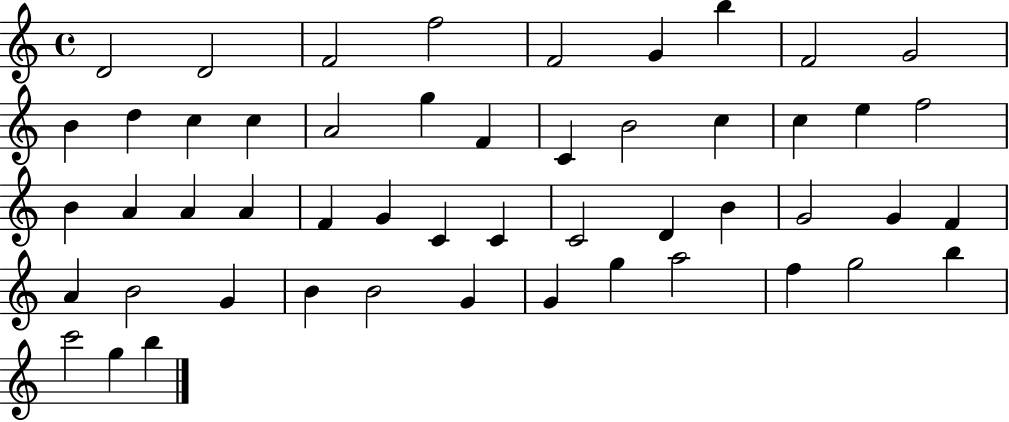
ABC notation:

X:1
T:
M:C
L:1/8
K:C
D4 D4 | F4 f4 | F4 G2 b2 | F4 G4 |
B2 d2 c2 c2 | A4 g2 F2 | C2 B4 c2 | c2 e2 f4 |
B2 A2 A2 A2 | F2 G2 C2 C2 | C4 D2 B2 | G4 G2 F2 |
A2 B4 G2 | B2 B4 G2 | G2 g2 a4 | f2 g4 b2 |
c'4 g2 b2 |]